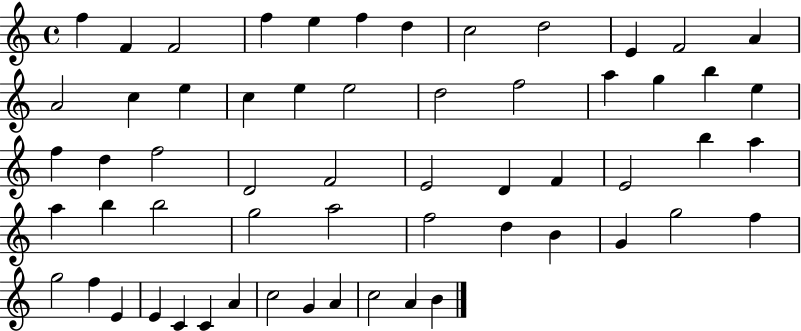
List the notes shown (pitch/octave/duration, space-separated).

F5/q F4/q F4/h F5/q E5/q F5/q D5/q C5/h D5/h E4/q F4/h A4/q A4/h C5/q E5/q C5/q E5/q E5/h D5/h F5/h A5/q G5/q B5/q E5/q F5/q D5/q F5/h D4/h F4/h E4/h D4/q F4/q E4/h B5/q A5/q A5/q B5/q B5/h G5/h A5/h F5/h D5/q B4/q G4/q G5/h F5/q G5/h F5/q E4/q E4/q C4/q C4/q A4/q C5/h G4/q A4/q C5/h A4/q B4/q